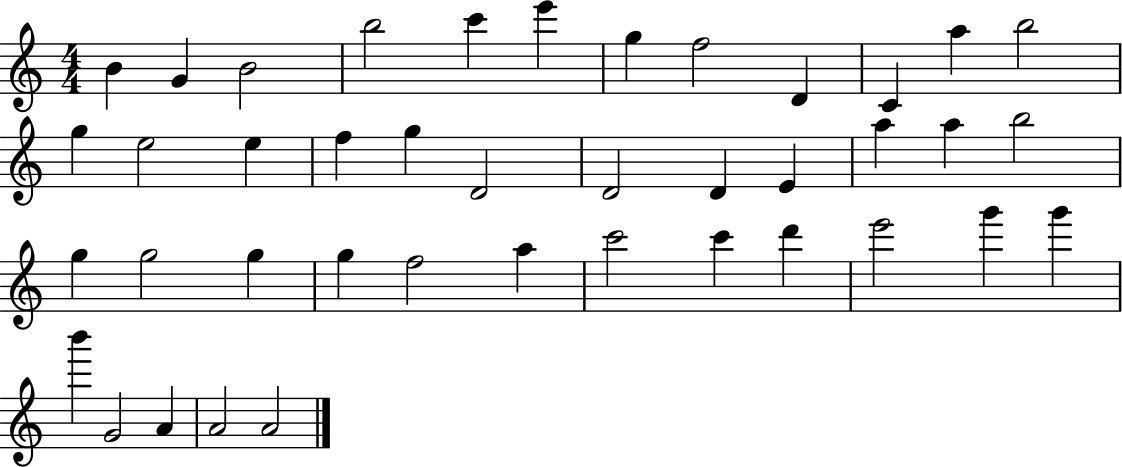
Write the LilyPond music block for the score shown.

{
  \clef treble
  \numericTimeSignature
  \time 4/4
  \key c \major
  b'4 g'4 b'2 | b''2 c'''4 e'''4 | g''4 f''2 d'4 | c'4 a''4 b''2 | \break g''4 e''2 e''4 | f''4 g''4 d'2 | d'2 d'4 e'4 | a''4 a''4 b''2 | \break g''4 g''2 g''4 | g''4 f''2 a''4 | c'''2 c'''4 d'''4 | e'''2 g'''4 g'''4 | \break b'''4 g'2 a'4 | a'2 a'2 | \bar "|."
}